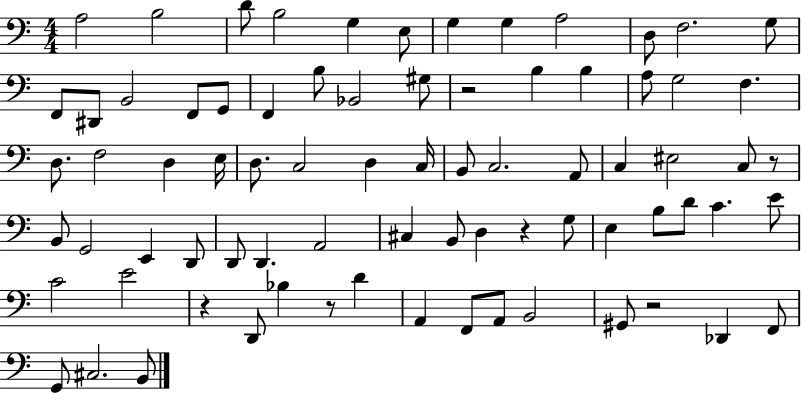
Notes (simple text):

A3/h B3/h D4/e B3/h G3/q E3/e G3/q G3/q A3/h D3/e F3/h. G3/e F2/e D#2/e B2/h F2/e G2/e F2/q B3/e Bb2/h G#3/e R/h B3/q B3/q A3/e G3/h F3/q. D3/e. F3/h D3/q E3/s D3/e. C3/h D3/q C3/s B2/e C3/h. A2/e C3/q E#3/h C3/e R/e B2/e G2/h E2/q D2/e D2/e D2/q. A2/h C#3/q B2/e D3/q R/q G3/e E3/q B3/e D4/e C4/q. E4/e C4/h E4/h R/q D2/e Bb3/q R/e D4/q A2/q F2/e A2/e B2/h G#2/e R/h Db2/q F2/e G2/e C#3/h. B2/e